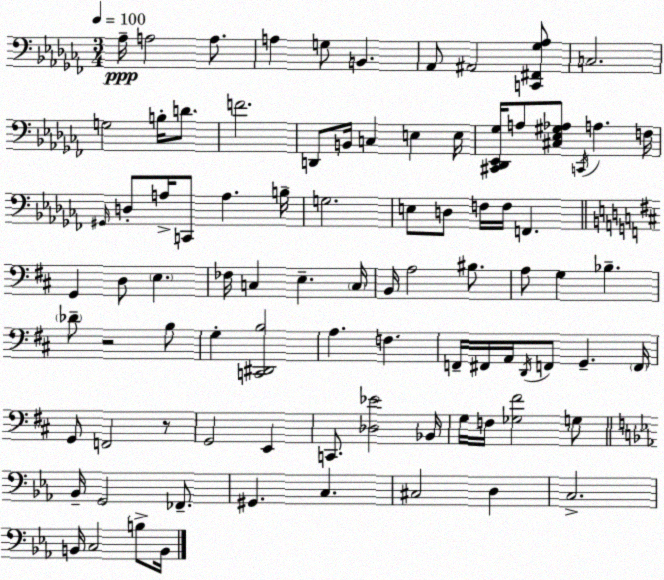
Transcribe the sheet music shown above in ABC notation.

X:1
T:
M:3/4
L:1/8
Q:1/4=100
K:Abm clef=bass
!ppp!!tenuto!A,/2 =A,4 =A,3/2 | =A,2 =G, =B,,3 | A,, ^A,,4 [=C,,^F,,G,_A,] | =C,6 |
=G,4 .=B,/2 =D3/2 | =F6 | =D,, =B,,/2 =C,2 =E,2 =E,/2 | [^C,,D,,E,,G,]/2 =A, [^C,E,^G,_A,] {/=C,,/2} =A,3 =F,/2 |
{^G,,/2} .=D, !accent!=A,/2 =C,, =A,3 !tenuto!=B,/2 | =G,6 | =E, =D, =F,/2 =F,/2 =F,,3 ||
K:D clef=bass
G,,2 D, E,3 | _F,/2 =C,2 !tenuto!E,3 =C,/2 | B,,/2 A,4 ^B,3/2 | A, G,2 !tenuto!_B,3 |
!tenuto!_D z4 B, | .G,2 [=C,,^D,,B,]4 | A,3 =F,3 | !tenuto!=F,,/2 ^F,,/2 A,,/2 {/D,,/2} =F,, !tenuto!G,,3 =F,,/2 |
G,, =F,,4 z | G,,4 E,,2 | =C,,3/2 [_D,_E]4 _B,,/2 | G,/2 =F,/2 [_G,^F]4 =G, ||
K:Eb clef=bass
!tenuto!B,,/2 G,,4 !tenuto!_F,,3/2 | ^G,,3 C,3 | ^C,4 D,2 | !accent!C,6 |
=B,,/2 C,4 !accent!=B, =B,,/2 |]